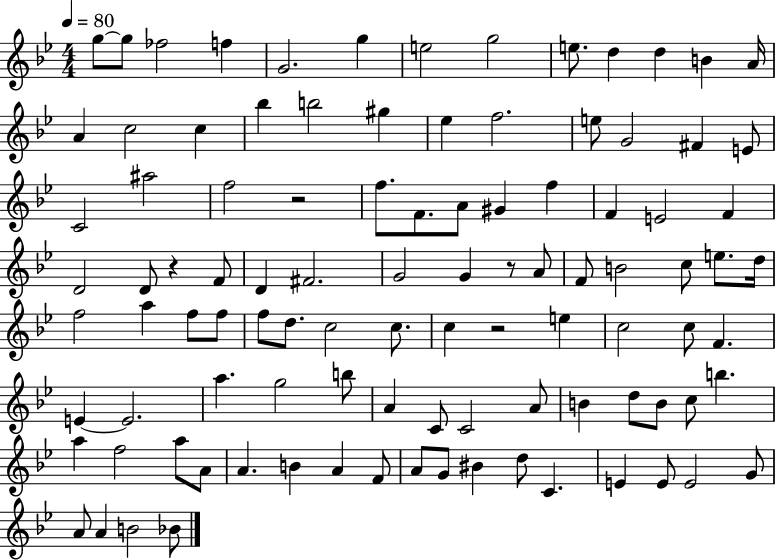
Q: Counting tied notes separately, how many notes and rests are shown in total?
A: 101